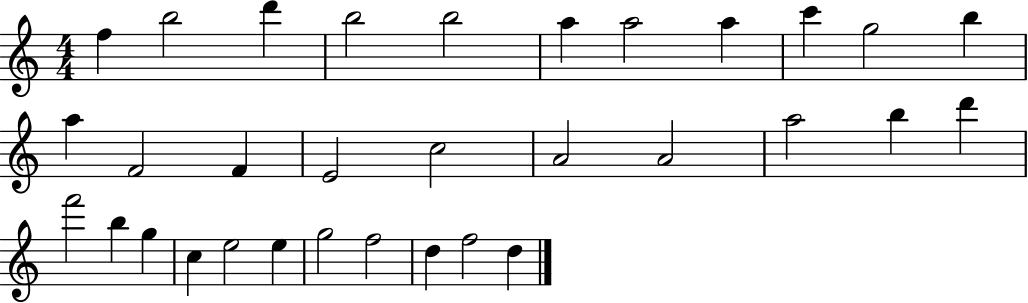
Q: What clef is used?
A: treble